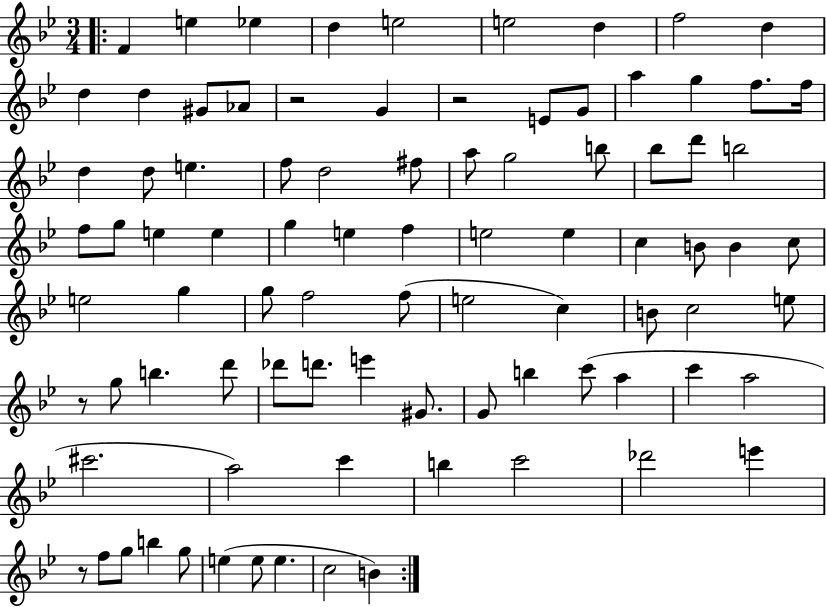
F4/q E5/q Eb5/q D5/q E5/h E5/h D5/q F5/h D5/q D5/q D5/q G#4/e Ab4/e R/h G4/q R/h E4/e G4/e A5/q G5/q F5/e. F5/s D5/q D5/e E5/q. F5/e D5/h F#5/e A5/e G5/h B5/e Bb5/e D6/e B5/h F5/e G5/e E5/q E5/q G5/q E5/q F5/q E5/h E5/q C5/q B4/e B4/q C5/e E5/h G5/q G5/e F5/h F5/e E5/h C5/q B4/e C5/h E5/e R/e G5/e B5/q. D6/e Db6/e D6/e. E6/q G#4/e. G4/e B5/q C6/e A5/q C6/q A5/h C#6/h. A5/h C6/q B5/q C6/h Db6/h E6/q R/e F5/e G5/e B5/q G5/e E5/q E5/e E5/q. C5/h B4/q